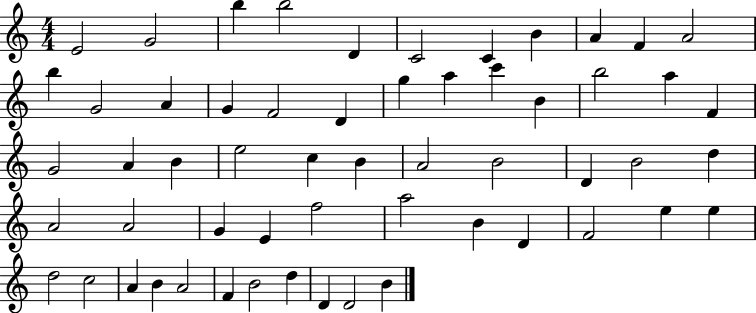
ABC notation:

X:1
T:
M:4/4
L:1/8
K:C
E4 G4 | b2 b4 D2 | C4 C2 B2 | A2 F2 A4 |
b2 G4 A2 | G2 F4 D2 | g2 a2 c'2 B2 | b4 a2 F2 |
G4 A2 B2 | e4 c2 B2 | A4 B4 | D2 B4 d2 |
A4 A4 | G2 E2 f4 | a4 B2 D2 | F4 e2 e2 |
d4 c4 | A2 B2 A4 | F2 B4 d2 | D2 D4 B2 |]